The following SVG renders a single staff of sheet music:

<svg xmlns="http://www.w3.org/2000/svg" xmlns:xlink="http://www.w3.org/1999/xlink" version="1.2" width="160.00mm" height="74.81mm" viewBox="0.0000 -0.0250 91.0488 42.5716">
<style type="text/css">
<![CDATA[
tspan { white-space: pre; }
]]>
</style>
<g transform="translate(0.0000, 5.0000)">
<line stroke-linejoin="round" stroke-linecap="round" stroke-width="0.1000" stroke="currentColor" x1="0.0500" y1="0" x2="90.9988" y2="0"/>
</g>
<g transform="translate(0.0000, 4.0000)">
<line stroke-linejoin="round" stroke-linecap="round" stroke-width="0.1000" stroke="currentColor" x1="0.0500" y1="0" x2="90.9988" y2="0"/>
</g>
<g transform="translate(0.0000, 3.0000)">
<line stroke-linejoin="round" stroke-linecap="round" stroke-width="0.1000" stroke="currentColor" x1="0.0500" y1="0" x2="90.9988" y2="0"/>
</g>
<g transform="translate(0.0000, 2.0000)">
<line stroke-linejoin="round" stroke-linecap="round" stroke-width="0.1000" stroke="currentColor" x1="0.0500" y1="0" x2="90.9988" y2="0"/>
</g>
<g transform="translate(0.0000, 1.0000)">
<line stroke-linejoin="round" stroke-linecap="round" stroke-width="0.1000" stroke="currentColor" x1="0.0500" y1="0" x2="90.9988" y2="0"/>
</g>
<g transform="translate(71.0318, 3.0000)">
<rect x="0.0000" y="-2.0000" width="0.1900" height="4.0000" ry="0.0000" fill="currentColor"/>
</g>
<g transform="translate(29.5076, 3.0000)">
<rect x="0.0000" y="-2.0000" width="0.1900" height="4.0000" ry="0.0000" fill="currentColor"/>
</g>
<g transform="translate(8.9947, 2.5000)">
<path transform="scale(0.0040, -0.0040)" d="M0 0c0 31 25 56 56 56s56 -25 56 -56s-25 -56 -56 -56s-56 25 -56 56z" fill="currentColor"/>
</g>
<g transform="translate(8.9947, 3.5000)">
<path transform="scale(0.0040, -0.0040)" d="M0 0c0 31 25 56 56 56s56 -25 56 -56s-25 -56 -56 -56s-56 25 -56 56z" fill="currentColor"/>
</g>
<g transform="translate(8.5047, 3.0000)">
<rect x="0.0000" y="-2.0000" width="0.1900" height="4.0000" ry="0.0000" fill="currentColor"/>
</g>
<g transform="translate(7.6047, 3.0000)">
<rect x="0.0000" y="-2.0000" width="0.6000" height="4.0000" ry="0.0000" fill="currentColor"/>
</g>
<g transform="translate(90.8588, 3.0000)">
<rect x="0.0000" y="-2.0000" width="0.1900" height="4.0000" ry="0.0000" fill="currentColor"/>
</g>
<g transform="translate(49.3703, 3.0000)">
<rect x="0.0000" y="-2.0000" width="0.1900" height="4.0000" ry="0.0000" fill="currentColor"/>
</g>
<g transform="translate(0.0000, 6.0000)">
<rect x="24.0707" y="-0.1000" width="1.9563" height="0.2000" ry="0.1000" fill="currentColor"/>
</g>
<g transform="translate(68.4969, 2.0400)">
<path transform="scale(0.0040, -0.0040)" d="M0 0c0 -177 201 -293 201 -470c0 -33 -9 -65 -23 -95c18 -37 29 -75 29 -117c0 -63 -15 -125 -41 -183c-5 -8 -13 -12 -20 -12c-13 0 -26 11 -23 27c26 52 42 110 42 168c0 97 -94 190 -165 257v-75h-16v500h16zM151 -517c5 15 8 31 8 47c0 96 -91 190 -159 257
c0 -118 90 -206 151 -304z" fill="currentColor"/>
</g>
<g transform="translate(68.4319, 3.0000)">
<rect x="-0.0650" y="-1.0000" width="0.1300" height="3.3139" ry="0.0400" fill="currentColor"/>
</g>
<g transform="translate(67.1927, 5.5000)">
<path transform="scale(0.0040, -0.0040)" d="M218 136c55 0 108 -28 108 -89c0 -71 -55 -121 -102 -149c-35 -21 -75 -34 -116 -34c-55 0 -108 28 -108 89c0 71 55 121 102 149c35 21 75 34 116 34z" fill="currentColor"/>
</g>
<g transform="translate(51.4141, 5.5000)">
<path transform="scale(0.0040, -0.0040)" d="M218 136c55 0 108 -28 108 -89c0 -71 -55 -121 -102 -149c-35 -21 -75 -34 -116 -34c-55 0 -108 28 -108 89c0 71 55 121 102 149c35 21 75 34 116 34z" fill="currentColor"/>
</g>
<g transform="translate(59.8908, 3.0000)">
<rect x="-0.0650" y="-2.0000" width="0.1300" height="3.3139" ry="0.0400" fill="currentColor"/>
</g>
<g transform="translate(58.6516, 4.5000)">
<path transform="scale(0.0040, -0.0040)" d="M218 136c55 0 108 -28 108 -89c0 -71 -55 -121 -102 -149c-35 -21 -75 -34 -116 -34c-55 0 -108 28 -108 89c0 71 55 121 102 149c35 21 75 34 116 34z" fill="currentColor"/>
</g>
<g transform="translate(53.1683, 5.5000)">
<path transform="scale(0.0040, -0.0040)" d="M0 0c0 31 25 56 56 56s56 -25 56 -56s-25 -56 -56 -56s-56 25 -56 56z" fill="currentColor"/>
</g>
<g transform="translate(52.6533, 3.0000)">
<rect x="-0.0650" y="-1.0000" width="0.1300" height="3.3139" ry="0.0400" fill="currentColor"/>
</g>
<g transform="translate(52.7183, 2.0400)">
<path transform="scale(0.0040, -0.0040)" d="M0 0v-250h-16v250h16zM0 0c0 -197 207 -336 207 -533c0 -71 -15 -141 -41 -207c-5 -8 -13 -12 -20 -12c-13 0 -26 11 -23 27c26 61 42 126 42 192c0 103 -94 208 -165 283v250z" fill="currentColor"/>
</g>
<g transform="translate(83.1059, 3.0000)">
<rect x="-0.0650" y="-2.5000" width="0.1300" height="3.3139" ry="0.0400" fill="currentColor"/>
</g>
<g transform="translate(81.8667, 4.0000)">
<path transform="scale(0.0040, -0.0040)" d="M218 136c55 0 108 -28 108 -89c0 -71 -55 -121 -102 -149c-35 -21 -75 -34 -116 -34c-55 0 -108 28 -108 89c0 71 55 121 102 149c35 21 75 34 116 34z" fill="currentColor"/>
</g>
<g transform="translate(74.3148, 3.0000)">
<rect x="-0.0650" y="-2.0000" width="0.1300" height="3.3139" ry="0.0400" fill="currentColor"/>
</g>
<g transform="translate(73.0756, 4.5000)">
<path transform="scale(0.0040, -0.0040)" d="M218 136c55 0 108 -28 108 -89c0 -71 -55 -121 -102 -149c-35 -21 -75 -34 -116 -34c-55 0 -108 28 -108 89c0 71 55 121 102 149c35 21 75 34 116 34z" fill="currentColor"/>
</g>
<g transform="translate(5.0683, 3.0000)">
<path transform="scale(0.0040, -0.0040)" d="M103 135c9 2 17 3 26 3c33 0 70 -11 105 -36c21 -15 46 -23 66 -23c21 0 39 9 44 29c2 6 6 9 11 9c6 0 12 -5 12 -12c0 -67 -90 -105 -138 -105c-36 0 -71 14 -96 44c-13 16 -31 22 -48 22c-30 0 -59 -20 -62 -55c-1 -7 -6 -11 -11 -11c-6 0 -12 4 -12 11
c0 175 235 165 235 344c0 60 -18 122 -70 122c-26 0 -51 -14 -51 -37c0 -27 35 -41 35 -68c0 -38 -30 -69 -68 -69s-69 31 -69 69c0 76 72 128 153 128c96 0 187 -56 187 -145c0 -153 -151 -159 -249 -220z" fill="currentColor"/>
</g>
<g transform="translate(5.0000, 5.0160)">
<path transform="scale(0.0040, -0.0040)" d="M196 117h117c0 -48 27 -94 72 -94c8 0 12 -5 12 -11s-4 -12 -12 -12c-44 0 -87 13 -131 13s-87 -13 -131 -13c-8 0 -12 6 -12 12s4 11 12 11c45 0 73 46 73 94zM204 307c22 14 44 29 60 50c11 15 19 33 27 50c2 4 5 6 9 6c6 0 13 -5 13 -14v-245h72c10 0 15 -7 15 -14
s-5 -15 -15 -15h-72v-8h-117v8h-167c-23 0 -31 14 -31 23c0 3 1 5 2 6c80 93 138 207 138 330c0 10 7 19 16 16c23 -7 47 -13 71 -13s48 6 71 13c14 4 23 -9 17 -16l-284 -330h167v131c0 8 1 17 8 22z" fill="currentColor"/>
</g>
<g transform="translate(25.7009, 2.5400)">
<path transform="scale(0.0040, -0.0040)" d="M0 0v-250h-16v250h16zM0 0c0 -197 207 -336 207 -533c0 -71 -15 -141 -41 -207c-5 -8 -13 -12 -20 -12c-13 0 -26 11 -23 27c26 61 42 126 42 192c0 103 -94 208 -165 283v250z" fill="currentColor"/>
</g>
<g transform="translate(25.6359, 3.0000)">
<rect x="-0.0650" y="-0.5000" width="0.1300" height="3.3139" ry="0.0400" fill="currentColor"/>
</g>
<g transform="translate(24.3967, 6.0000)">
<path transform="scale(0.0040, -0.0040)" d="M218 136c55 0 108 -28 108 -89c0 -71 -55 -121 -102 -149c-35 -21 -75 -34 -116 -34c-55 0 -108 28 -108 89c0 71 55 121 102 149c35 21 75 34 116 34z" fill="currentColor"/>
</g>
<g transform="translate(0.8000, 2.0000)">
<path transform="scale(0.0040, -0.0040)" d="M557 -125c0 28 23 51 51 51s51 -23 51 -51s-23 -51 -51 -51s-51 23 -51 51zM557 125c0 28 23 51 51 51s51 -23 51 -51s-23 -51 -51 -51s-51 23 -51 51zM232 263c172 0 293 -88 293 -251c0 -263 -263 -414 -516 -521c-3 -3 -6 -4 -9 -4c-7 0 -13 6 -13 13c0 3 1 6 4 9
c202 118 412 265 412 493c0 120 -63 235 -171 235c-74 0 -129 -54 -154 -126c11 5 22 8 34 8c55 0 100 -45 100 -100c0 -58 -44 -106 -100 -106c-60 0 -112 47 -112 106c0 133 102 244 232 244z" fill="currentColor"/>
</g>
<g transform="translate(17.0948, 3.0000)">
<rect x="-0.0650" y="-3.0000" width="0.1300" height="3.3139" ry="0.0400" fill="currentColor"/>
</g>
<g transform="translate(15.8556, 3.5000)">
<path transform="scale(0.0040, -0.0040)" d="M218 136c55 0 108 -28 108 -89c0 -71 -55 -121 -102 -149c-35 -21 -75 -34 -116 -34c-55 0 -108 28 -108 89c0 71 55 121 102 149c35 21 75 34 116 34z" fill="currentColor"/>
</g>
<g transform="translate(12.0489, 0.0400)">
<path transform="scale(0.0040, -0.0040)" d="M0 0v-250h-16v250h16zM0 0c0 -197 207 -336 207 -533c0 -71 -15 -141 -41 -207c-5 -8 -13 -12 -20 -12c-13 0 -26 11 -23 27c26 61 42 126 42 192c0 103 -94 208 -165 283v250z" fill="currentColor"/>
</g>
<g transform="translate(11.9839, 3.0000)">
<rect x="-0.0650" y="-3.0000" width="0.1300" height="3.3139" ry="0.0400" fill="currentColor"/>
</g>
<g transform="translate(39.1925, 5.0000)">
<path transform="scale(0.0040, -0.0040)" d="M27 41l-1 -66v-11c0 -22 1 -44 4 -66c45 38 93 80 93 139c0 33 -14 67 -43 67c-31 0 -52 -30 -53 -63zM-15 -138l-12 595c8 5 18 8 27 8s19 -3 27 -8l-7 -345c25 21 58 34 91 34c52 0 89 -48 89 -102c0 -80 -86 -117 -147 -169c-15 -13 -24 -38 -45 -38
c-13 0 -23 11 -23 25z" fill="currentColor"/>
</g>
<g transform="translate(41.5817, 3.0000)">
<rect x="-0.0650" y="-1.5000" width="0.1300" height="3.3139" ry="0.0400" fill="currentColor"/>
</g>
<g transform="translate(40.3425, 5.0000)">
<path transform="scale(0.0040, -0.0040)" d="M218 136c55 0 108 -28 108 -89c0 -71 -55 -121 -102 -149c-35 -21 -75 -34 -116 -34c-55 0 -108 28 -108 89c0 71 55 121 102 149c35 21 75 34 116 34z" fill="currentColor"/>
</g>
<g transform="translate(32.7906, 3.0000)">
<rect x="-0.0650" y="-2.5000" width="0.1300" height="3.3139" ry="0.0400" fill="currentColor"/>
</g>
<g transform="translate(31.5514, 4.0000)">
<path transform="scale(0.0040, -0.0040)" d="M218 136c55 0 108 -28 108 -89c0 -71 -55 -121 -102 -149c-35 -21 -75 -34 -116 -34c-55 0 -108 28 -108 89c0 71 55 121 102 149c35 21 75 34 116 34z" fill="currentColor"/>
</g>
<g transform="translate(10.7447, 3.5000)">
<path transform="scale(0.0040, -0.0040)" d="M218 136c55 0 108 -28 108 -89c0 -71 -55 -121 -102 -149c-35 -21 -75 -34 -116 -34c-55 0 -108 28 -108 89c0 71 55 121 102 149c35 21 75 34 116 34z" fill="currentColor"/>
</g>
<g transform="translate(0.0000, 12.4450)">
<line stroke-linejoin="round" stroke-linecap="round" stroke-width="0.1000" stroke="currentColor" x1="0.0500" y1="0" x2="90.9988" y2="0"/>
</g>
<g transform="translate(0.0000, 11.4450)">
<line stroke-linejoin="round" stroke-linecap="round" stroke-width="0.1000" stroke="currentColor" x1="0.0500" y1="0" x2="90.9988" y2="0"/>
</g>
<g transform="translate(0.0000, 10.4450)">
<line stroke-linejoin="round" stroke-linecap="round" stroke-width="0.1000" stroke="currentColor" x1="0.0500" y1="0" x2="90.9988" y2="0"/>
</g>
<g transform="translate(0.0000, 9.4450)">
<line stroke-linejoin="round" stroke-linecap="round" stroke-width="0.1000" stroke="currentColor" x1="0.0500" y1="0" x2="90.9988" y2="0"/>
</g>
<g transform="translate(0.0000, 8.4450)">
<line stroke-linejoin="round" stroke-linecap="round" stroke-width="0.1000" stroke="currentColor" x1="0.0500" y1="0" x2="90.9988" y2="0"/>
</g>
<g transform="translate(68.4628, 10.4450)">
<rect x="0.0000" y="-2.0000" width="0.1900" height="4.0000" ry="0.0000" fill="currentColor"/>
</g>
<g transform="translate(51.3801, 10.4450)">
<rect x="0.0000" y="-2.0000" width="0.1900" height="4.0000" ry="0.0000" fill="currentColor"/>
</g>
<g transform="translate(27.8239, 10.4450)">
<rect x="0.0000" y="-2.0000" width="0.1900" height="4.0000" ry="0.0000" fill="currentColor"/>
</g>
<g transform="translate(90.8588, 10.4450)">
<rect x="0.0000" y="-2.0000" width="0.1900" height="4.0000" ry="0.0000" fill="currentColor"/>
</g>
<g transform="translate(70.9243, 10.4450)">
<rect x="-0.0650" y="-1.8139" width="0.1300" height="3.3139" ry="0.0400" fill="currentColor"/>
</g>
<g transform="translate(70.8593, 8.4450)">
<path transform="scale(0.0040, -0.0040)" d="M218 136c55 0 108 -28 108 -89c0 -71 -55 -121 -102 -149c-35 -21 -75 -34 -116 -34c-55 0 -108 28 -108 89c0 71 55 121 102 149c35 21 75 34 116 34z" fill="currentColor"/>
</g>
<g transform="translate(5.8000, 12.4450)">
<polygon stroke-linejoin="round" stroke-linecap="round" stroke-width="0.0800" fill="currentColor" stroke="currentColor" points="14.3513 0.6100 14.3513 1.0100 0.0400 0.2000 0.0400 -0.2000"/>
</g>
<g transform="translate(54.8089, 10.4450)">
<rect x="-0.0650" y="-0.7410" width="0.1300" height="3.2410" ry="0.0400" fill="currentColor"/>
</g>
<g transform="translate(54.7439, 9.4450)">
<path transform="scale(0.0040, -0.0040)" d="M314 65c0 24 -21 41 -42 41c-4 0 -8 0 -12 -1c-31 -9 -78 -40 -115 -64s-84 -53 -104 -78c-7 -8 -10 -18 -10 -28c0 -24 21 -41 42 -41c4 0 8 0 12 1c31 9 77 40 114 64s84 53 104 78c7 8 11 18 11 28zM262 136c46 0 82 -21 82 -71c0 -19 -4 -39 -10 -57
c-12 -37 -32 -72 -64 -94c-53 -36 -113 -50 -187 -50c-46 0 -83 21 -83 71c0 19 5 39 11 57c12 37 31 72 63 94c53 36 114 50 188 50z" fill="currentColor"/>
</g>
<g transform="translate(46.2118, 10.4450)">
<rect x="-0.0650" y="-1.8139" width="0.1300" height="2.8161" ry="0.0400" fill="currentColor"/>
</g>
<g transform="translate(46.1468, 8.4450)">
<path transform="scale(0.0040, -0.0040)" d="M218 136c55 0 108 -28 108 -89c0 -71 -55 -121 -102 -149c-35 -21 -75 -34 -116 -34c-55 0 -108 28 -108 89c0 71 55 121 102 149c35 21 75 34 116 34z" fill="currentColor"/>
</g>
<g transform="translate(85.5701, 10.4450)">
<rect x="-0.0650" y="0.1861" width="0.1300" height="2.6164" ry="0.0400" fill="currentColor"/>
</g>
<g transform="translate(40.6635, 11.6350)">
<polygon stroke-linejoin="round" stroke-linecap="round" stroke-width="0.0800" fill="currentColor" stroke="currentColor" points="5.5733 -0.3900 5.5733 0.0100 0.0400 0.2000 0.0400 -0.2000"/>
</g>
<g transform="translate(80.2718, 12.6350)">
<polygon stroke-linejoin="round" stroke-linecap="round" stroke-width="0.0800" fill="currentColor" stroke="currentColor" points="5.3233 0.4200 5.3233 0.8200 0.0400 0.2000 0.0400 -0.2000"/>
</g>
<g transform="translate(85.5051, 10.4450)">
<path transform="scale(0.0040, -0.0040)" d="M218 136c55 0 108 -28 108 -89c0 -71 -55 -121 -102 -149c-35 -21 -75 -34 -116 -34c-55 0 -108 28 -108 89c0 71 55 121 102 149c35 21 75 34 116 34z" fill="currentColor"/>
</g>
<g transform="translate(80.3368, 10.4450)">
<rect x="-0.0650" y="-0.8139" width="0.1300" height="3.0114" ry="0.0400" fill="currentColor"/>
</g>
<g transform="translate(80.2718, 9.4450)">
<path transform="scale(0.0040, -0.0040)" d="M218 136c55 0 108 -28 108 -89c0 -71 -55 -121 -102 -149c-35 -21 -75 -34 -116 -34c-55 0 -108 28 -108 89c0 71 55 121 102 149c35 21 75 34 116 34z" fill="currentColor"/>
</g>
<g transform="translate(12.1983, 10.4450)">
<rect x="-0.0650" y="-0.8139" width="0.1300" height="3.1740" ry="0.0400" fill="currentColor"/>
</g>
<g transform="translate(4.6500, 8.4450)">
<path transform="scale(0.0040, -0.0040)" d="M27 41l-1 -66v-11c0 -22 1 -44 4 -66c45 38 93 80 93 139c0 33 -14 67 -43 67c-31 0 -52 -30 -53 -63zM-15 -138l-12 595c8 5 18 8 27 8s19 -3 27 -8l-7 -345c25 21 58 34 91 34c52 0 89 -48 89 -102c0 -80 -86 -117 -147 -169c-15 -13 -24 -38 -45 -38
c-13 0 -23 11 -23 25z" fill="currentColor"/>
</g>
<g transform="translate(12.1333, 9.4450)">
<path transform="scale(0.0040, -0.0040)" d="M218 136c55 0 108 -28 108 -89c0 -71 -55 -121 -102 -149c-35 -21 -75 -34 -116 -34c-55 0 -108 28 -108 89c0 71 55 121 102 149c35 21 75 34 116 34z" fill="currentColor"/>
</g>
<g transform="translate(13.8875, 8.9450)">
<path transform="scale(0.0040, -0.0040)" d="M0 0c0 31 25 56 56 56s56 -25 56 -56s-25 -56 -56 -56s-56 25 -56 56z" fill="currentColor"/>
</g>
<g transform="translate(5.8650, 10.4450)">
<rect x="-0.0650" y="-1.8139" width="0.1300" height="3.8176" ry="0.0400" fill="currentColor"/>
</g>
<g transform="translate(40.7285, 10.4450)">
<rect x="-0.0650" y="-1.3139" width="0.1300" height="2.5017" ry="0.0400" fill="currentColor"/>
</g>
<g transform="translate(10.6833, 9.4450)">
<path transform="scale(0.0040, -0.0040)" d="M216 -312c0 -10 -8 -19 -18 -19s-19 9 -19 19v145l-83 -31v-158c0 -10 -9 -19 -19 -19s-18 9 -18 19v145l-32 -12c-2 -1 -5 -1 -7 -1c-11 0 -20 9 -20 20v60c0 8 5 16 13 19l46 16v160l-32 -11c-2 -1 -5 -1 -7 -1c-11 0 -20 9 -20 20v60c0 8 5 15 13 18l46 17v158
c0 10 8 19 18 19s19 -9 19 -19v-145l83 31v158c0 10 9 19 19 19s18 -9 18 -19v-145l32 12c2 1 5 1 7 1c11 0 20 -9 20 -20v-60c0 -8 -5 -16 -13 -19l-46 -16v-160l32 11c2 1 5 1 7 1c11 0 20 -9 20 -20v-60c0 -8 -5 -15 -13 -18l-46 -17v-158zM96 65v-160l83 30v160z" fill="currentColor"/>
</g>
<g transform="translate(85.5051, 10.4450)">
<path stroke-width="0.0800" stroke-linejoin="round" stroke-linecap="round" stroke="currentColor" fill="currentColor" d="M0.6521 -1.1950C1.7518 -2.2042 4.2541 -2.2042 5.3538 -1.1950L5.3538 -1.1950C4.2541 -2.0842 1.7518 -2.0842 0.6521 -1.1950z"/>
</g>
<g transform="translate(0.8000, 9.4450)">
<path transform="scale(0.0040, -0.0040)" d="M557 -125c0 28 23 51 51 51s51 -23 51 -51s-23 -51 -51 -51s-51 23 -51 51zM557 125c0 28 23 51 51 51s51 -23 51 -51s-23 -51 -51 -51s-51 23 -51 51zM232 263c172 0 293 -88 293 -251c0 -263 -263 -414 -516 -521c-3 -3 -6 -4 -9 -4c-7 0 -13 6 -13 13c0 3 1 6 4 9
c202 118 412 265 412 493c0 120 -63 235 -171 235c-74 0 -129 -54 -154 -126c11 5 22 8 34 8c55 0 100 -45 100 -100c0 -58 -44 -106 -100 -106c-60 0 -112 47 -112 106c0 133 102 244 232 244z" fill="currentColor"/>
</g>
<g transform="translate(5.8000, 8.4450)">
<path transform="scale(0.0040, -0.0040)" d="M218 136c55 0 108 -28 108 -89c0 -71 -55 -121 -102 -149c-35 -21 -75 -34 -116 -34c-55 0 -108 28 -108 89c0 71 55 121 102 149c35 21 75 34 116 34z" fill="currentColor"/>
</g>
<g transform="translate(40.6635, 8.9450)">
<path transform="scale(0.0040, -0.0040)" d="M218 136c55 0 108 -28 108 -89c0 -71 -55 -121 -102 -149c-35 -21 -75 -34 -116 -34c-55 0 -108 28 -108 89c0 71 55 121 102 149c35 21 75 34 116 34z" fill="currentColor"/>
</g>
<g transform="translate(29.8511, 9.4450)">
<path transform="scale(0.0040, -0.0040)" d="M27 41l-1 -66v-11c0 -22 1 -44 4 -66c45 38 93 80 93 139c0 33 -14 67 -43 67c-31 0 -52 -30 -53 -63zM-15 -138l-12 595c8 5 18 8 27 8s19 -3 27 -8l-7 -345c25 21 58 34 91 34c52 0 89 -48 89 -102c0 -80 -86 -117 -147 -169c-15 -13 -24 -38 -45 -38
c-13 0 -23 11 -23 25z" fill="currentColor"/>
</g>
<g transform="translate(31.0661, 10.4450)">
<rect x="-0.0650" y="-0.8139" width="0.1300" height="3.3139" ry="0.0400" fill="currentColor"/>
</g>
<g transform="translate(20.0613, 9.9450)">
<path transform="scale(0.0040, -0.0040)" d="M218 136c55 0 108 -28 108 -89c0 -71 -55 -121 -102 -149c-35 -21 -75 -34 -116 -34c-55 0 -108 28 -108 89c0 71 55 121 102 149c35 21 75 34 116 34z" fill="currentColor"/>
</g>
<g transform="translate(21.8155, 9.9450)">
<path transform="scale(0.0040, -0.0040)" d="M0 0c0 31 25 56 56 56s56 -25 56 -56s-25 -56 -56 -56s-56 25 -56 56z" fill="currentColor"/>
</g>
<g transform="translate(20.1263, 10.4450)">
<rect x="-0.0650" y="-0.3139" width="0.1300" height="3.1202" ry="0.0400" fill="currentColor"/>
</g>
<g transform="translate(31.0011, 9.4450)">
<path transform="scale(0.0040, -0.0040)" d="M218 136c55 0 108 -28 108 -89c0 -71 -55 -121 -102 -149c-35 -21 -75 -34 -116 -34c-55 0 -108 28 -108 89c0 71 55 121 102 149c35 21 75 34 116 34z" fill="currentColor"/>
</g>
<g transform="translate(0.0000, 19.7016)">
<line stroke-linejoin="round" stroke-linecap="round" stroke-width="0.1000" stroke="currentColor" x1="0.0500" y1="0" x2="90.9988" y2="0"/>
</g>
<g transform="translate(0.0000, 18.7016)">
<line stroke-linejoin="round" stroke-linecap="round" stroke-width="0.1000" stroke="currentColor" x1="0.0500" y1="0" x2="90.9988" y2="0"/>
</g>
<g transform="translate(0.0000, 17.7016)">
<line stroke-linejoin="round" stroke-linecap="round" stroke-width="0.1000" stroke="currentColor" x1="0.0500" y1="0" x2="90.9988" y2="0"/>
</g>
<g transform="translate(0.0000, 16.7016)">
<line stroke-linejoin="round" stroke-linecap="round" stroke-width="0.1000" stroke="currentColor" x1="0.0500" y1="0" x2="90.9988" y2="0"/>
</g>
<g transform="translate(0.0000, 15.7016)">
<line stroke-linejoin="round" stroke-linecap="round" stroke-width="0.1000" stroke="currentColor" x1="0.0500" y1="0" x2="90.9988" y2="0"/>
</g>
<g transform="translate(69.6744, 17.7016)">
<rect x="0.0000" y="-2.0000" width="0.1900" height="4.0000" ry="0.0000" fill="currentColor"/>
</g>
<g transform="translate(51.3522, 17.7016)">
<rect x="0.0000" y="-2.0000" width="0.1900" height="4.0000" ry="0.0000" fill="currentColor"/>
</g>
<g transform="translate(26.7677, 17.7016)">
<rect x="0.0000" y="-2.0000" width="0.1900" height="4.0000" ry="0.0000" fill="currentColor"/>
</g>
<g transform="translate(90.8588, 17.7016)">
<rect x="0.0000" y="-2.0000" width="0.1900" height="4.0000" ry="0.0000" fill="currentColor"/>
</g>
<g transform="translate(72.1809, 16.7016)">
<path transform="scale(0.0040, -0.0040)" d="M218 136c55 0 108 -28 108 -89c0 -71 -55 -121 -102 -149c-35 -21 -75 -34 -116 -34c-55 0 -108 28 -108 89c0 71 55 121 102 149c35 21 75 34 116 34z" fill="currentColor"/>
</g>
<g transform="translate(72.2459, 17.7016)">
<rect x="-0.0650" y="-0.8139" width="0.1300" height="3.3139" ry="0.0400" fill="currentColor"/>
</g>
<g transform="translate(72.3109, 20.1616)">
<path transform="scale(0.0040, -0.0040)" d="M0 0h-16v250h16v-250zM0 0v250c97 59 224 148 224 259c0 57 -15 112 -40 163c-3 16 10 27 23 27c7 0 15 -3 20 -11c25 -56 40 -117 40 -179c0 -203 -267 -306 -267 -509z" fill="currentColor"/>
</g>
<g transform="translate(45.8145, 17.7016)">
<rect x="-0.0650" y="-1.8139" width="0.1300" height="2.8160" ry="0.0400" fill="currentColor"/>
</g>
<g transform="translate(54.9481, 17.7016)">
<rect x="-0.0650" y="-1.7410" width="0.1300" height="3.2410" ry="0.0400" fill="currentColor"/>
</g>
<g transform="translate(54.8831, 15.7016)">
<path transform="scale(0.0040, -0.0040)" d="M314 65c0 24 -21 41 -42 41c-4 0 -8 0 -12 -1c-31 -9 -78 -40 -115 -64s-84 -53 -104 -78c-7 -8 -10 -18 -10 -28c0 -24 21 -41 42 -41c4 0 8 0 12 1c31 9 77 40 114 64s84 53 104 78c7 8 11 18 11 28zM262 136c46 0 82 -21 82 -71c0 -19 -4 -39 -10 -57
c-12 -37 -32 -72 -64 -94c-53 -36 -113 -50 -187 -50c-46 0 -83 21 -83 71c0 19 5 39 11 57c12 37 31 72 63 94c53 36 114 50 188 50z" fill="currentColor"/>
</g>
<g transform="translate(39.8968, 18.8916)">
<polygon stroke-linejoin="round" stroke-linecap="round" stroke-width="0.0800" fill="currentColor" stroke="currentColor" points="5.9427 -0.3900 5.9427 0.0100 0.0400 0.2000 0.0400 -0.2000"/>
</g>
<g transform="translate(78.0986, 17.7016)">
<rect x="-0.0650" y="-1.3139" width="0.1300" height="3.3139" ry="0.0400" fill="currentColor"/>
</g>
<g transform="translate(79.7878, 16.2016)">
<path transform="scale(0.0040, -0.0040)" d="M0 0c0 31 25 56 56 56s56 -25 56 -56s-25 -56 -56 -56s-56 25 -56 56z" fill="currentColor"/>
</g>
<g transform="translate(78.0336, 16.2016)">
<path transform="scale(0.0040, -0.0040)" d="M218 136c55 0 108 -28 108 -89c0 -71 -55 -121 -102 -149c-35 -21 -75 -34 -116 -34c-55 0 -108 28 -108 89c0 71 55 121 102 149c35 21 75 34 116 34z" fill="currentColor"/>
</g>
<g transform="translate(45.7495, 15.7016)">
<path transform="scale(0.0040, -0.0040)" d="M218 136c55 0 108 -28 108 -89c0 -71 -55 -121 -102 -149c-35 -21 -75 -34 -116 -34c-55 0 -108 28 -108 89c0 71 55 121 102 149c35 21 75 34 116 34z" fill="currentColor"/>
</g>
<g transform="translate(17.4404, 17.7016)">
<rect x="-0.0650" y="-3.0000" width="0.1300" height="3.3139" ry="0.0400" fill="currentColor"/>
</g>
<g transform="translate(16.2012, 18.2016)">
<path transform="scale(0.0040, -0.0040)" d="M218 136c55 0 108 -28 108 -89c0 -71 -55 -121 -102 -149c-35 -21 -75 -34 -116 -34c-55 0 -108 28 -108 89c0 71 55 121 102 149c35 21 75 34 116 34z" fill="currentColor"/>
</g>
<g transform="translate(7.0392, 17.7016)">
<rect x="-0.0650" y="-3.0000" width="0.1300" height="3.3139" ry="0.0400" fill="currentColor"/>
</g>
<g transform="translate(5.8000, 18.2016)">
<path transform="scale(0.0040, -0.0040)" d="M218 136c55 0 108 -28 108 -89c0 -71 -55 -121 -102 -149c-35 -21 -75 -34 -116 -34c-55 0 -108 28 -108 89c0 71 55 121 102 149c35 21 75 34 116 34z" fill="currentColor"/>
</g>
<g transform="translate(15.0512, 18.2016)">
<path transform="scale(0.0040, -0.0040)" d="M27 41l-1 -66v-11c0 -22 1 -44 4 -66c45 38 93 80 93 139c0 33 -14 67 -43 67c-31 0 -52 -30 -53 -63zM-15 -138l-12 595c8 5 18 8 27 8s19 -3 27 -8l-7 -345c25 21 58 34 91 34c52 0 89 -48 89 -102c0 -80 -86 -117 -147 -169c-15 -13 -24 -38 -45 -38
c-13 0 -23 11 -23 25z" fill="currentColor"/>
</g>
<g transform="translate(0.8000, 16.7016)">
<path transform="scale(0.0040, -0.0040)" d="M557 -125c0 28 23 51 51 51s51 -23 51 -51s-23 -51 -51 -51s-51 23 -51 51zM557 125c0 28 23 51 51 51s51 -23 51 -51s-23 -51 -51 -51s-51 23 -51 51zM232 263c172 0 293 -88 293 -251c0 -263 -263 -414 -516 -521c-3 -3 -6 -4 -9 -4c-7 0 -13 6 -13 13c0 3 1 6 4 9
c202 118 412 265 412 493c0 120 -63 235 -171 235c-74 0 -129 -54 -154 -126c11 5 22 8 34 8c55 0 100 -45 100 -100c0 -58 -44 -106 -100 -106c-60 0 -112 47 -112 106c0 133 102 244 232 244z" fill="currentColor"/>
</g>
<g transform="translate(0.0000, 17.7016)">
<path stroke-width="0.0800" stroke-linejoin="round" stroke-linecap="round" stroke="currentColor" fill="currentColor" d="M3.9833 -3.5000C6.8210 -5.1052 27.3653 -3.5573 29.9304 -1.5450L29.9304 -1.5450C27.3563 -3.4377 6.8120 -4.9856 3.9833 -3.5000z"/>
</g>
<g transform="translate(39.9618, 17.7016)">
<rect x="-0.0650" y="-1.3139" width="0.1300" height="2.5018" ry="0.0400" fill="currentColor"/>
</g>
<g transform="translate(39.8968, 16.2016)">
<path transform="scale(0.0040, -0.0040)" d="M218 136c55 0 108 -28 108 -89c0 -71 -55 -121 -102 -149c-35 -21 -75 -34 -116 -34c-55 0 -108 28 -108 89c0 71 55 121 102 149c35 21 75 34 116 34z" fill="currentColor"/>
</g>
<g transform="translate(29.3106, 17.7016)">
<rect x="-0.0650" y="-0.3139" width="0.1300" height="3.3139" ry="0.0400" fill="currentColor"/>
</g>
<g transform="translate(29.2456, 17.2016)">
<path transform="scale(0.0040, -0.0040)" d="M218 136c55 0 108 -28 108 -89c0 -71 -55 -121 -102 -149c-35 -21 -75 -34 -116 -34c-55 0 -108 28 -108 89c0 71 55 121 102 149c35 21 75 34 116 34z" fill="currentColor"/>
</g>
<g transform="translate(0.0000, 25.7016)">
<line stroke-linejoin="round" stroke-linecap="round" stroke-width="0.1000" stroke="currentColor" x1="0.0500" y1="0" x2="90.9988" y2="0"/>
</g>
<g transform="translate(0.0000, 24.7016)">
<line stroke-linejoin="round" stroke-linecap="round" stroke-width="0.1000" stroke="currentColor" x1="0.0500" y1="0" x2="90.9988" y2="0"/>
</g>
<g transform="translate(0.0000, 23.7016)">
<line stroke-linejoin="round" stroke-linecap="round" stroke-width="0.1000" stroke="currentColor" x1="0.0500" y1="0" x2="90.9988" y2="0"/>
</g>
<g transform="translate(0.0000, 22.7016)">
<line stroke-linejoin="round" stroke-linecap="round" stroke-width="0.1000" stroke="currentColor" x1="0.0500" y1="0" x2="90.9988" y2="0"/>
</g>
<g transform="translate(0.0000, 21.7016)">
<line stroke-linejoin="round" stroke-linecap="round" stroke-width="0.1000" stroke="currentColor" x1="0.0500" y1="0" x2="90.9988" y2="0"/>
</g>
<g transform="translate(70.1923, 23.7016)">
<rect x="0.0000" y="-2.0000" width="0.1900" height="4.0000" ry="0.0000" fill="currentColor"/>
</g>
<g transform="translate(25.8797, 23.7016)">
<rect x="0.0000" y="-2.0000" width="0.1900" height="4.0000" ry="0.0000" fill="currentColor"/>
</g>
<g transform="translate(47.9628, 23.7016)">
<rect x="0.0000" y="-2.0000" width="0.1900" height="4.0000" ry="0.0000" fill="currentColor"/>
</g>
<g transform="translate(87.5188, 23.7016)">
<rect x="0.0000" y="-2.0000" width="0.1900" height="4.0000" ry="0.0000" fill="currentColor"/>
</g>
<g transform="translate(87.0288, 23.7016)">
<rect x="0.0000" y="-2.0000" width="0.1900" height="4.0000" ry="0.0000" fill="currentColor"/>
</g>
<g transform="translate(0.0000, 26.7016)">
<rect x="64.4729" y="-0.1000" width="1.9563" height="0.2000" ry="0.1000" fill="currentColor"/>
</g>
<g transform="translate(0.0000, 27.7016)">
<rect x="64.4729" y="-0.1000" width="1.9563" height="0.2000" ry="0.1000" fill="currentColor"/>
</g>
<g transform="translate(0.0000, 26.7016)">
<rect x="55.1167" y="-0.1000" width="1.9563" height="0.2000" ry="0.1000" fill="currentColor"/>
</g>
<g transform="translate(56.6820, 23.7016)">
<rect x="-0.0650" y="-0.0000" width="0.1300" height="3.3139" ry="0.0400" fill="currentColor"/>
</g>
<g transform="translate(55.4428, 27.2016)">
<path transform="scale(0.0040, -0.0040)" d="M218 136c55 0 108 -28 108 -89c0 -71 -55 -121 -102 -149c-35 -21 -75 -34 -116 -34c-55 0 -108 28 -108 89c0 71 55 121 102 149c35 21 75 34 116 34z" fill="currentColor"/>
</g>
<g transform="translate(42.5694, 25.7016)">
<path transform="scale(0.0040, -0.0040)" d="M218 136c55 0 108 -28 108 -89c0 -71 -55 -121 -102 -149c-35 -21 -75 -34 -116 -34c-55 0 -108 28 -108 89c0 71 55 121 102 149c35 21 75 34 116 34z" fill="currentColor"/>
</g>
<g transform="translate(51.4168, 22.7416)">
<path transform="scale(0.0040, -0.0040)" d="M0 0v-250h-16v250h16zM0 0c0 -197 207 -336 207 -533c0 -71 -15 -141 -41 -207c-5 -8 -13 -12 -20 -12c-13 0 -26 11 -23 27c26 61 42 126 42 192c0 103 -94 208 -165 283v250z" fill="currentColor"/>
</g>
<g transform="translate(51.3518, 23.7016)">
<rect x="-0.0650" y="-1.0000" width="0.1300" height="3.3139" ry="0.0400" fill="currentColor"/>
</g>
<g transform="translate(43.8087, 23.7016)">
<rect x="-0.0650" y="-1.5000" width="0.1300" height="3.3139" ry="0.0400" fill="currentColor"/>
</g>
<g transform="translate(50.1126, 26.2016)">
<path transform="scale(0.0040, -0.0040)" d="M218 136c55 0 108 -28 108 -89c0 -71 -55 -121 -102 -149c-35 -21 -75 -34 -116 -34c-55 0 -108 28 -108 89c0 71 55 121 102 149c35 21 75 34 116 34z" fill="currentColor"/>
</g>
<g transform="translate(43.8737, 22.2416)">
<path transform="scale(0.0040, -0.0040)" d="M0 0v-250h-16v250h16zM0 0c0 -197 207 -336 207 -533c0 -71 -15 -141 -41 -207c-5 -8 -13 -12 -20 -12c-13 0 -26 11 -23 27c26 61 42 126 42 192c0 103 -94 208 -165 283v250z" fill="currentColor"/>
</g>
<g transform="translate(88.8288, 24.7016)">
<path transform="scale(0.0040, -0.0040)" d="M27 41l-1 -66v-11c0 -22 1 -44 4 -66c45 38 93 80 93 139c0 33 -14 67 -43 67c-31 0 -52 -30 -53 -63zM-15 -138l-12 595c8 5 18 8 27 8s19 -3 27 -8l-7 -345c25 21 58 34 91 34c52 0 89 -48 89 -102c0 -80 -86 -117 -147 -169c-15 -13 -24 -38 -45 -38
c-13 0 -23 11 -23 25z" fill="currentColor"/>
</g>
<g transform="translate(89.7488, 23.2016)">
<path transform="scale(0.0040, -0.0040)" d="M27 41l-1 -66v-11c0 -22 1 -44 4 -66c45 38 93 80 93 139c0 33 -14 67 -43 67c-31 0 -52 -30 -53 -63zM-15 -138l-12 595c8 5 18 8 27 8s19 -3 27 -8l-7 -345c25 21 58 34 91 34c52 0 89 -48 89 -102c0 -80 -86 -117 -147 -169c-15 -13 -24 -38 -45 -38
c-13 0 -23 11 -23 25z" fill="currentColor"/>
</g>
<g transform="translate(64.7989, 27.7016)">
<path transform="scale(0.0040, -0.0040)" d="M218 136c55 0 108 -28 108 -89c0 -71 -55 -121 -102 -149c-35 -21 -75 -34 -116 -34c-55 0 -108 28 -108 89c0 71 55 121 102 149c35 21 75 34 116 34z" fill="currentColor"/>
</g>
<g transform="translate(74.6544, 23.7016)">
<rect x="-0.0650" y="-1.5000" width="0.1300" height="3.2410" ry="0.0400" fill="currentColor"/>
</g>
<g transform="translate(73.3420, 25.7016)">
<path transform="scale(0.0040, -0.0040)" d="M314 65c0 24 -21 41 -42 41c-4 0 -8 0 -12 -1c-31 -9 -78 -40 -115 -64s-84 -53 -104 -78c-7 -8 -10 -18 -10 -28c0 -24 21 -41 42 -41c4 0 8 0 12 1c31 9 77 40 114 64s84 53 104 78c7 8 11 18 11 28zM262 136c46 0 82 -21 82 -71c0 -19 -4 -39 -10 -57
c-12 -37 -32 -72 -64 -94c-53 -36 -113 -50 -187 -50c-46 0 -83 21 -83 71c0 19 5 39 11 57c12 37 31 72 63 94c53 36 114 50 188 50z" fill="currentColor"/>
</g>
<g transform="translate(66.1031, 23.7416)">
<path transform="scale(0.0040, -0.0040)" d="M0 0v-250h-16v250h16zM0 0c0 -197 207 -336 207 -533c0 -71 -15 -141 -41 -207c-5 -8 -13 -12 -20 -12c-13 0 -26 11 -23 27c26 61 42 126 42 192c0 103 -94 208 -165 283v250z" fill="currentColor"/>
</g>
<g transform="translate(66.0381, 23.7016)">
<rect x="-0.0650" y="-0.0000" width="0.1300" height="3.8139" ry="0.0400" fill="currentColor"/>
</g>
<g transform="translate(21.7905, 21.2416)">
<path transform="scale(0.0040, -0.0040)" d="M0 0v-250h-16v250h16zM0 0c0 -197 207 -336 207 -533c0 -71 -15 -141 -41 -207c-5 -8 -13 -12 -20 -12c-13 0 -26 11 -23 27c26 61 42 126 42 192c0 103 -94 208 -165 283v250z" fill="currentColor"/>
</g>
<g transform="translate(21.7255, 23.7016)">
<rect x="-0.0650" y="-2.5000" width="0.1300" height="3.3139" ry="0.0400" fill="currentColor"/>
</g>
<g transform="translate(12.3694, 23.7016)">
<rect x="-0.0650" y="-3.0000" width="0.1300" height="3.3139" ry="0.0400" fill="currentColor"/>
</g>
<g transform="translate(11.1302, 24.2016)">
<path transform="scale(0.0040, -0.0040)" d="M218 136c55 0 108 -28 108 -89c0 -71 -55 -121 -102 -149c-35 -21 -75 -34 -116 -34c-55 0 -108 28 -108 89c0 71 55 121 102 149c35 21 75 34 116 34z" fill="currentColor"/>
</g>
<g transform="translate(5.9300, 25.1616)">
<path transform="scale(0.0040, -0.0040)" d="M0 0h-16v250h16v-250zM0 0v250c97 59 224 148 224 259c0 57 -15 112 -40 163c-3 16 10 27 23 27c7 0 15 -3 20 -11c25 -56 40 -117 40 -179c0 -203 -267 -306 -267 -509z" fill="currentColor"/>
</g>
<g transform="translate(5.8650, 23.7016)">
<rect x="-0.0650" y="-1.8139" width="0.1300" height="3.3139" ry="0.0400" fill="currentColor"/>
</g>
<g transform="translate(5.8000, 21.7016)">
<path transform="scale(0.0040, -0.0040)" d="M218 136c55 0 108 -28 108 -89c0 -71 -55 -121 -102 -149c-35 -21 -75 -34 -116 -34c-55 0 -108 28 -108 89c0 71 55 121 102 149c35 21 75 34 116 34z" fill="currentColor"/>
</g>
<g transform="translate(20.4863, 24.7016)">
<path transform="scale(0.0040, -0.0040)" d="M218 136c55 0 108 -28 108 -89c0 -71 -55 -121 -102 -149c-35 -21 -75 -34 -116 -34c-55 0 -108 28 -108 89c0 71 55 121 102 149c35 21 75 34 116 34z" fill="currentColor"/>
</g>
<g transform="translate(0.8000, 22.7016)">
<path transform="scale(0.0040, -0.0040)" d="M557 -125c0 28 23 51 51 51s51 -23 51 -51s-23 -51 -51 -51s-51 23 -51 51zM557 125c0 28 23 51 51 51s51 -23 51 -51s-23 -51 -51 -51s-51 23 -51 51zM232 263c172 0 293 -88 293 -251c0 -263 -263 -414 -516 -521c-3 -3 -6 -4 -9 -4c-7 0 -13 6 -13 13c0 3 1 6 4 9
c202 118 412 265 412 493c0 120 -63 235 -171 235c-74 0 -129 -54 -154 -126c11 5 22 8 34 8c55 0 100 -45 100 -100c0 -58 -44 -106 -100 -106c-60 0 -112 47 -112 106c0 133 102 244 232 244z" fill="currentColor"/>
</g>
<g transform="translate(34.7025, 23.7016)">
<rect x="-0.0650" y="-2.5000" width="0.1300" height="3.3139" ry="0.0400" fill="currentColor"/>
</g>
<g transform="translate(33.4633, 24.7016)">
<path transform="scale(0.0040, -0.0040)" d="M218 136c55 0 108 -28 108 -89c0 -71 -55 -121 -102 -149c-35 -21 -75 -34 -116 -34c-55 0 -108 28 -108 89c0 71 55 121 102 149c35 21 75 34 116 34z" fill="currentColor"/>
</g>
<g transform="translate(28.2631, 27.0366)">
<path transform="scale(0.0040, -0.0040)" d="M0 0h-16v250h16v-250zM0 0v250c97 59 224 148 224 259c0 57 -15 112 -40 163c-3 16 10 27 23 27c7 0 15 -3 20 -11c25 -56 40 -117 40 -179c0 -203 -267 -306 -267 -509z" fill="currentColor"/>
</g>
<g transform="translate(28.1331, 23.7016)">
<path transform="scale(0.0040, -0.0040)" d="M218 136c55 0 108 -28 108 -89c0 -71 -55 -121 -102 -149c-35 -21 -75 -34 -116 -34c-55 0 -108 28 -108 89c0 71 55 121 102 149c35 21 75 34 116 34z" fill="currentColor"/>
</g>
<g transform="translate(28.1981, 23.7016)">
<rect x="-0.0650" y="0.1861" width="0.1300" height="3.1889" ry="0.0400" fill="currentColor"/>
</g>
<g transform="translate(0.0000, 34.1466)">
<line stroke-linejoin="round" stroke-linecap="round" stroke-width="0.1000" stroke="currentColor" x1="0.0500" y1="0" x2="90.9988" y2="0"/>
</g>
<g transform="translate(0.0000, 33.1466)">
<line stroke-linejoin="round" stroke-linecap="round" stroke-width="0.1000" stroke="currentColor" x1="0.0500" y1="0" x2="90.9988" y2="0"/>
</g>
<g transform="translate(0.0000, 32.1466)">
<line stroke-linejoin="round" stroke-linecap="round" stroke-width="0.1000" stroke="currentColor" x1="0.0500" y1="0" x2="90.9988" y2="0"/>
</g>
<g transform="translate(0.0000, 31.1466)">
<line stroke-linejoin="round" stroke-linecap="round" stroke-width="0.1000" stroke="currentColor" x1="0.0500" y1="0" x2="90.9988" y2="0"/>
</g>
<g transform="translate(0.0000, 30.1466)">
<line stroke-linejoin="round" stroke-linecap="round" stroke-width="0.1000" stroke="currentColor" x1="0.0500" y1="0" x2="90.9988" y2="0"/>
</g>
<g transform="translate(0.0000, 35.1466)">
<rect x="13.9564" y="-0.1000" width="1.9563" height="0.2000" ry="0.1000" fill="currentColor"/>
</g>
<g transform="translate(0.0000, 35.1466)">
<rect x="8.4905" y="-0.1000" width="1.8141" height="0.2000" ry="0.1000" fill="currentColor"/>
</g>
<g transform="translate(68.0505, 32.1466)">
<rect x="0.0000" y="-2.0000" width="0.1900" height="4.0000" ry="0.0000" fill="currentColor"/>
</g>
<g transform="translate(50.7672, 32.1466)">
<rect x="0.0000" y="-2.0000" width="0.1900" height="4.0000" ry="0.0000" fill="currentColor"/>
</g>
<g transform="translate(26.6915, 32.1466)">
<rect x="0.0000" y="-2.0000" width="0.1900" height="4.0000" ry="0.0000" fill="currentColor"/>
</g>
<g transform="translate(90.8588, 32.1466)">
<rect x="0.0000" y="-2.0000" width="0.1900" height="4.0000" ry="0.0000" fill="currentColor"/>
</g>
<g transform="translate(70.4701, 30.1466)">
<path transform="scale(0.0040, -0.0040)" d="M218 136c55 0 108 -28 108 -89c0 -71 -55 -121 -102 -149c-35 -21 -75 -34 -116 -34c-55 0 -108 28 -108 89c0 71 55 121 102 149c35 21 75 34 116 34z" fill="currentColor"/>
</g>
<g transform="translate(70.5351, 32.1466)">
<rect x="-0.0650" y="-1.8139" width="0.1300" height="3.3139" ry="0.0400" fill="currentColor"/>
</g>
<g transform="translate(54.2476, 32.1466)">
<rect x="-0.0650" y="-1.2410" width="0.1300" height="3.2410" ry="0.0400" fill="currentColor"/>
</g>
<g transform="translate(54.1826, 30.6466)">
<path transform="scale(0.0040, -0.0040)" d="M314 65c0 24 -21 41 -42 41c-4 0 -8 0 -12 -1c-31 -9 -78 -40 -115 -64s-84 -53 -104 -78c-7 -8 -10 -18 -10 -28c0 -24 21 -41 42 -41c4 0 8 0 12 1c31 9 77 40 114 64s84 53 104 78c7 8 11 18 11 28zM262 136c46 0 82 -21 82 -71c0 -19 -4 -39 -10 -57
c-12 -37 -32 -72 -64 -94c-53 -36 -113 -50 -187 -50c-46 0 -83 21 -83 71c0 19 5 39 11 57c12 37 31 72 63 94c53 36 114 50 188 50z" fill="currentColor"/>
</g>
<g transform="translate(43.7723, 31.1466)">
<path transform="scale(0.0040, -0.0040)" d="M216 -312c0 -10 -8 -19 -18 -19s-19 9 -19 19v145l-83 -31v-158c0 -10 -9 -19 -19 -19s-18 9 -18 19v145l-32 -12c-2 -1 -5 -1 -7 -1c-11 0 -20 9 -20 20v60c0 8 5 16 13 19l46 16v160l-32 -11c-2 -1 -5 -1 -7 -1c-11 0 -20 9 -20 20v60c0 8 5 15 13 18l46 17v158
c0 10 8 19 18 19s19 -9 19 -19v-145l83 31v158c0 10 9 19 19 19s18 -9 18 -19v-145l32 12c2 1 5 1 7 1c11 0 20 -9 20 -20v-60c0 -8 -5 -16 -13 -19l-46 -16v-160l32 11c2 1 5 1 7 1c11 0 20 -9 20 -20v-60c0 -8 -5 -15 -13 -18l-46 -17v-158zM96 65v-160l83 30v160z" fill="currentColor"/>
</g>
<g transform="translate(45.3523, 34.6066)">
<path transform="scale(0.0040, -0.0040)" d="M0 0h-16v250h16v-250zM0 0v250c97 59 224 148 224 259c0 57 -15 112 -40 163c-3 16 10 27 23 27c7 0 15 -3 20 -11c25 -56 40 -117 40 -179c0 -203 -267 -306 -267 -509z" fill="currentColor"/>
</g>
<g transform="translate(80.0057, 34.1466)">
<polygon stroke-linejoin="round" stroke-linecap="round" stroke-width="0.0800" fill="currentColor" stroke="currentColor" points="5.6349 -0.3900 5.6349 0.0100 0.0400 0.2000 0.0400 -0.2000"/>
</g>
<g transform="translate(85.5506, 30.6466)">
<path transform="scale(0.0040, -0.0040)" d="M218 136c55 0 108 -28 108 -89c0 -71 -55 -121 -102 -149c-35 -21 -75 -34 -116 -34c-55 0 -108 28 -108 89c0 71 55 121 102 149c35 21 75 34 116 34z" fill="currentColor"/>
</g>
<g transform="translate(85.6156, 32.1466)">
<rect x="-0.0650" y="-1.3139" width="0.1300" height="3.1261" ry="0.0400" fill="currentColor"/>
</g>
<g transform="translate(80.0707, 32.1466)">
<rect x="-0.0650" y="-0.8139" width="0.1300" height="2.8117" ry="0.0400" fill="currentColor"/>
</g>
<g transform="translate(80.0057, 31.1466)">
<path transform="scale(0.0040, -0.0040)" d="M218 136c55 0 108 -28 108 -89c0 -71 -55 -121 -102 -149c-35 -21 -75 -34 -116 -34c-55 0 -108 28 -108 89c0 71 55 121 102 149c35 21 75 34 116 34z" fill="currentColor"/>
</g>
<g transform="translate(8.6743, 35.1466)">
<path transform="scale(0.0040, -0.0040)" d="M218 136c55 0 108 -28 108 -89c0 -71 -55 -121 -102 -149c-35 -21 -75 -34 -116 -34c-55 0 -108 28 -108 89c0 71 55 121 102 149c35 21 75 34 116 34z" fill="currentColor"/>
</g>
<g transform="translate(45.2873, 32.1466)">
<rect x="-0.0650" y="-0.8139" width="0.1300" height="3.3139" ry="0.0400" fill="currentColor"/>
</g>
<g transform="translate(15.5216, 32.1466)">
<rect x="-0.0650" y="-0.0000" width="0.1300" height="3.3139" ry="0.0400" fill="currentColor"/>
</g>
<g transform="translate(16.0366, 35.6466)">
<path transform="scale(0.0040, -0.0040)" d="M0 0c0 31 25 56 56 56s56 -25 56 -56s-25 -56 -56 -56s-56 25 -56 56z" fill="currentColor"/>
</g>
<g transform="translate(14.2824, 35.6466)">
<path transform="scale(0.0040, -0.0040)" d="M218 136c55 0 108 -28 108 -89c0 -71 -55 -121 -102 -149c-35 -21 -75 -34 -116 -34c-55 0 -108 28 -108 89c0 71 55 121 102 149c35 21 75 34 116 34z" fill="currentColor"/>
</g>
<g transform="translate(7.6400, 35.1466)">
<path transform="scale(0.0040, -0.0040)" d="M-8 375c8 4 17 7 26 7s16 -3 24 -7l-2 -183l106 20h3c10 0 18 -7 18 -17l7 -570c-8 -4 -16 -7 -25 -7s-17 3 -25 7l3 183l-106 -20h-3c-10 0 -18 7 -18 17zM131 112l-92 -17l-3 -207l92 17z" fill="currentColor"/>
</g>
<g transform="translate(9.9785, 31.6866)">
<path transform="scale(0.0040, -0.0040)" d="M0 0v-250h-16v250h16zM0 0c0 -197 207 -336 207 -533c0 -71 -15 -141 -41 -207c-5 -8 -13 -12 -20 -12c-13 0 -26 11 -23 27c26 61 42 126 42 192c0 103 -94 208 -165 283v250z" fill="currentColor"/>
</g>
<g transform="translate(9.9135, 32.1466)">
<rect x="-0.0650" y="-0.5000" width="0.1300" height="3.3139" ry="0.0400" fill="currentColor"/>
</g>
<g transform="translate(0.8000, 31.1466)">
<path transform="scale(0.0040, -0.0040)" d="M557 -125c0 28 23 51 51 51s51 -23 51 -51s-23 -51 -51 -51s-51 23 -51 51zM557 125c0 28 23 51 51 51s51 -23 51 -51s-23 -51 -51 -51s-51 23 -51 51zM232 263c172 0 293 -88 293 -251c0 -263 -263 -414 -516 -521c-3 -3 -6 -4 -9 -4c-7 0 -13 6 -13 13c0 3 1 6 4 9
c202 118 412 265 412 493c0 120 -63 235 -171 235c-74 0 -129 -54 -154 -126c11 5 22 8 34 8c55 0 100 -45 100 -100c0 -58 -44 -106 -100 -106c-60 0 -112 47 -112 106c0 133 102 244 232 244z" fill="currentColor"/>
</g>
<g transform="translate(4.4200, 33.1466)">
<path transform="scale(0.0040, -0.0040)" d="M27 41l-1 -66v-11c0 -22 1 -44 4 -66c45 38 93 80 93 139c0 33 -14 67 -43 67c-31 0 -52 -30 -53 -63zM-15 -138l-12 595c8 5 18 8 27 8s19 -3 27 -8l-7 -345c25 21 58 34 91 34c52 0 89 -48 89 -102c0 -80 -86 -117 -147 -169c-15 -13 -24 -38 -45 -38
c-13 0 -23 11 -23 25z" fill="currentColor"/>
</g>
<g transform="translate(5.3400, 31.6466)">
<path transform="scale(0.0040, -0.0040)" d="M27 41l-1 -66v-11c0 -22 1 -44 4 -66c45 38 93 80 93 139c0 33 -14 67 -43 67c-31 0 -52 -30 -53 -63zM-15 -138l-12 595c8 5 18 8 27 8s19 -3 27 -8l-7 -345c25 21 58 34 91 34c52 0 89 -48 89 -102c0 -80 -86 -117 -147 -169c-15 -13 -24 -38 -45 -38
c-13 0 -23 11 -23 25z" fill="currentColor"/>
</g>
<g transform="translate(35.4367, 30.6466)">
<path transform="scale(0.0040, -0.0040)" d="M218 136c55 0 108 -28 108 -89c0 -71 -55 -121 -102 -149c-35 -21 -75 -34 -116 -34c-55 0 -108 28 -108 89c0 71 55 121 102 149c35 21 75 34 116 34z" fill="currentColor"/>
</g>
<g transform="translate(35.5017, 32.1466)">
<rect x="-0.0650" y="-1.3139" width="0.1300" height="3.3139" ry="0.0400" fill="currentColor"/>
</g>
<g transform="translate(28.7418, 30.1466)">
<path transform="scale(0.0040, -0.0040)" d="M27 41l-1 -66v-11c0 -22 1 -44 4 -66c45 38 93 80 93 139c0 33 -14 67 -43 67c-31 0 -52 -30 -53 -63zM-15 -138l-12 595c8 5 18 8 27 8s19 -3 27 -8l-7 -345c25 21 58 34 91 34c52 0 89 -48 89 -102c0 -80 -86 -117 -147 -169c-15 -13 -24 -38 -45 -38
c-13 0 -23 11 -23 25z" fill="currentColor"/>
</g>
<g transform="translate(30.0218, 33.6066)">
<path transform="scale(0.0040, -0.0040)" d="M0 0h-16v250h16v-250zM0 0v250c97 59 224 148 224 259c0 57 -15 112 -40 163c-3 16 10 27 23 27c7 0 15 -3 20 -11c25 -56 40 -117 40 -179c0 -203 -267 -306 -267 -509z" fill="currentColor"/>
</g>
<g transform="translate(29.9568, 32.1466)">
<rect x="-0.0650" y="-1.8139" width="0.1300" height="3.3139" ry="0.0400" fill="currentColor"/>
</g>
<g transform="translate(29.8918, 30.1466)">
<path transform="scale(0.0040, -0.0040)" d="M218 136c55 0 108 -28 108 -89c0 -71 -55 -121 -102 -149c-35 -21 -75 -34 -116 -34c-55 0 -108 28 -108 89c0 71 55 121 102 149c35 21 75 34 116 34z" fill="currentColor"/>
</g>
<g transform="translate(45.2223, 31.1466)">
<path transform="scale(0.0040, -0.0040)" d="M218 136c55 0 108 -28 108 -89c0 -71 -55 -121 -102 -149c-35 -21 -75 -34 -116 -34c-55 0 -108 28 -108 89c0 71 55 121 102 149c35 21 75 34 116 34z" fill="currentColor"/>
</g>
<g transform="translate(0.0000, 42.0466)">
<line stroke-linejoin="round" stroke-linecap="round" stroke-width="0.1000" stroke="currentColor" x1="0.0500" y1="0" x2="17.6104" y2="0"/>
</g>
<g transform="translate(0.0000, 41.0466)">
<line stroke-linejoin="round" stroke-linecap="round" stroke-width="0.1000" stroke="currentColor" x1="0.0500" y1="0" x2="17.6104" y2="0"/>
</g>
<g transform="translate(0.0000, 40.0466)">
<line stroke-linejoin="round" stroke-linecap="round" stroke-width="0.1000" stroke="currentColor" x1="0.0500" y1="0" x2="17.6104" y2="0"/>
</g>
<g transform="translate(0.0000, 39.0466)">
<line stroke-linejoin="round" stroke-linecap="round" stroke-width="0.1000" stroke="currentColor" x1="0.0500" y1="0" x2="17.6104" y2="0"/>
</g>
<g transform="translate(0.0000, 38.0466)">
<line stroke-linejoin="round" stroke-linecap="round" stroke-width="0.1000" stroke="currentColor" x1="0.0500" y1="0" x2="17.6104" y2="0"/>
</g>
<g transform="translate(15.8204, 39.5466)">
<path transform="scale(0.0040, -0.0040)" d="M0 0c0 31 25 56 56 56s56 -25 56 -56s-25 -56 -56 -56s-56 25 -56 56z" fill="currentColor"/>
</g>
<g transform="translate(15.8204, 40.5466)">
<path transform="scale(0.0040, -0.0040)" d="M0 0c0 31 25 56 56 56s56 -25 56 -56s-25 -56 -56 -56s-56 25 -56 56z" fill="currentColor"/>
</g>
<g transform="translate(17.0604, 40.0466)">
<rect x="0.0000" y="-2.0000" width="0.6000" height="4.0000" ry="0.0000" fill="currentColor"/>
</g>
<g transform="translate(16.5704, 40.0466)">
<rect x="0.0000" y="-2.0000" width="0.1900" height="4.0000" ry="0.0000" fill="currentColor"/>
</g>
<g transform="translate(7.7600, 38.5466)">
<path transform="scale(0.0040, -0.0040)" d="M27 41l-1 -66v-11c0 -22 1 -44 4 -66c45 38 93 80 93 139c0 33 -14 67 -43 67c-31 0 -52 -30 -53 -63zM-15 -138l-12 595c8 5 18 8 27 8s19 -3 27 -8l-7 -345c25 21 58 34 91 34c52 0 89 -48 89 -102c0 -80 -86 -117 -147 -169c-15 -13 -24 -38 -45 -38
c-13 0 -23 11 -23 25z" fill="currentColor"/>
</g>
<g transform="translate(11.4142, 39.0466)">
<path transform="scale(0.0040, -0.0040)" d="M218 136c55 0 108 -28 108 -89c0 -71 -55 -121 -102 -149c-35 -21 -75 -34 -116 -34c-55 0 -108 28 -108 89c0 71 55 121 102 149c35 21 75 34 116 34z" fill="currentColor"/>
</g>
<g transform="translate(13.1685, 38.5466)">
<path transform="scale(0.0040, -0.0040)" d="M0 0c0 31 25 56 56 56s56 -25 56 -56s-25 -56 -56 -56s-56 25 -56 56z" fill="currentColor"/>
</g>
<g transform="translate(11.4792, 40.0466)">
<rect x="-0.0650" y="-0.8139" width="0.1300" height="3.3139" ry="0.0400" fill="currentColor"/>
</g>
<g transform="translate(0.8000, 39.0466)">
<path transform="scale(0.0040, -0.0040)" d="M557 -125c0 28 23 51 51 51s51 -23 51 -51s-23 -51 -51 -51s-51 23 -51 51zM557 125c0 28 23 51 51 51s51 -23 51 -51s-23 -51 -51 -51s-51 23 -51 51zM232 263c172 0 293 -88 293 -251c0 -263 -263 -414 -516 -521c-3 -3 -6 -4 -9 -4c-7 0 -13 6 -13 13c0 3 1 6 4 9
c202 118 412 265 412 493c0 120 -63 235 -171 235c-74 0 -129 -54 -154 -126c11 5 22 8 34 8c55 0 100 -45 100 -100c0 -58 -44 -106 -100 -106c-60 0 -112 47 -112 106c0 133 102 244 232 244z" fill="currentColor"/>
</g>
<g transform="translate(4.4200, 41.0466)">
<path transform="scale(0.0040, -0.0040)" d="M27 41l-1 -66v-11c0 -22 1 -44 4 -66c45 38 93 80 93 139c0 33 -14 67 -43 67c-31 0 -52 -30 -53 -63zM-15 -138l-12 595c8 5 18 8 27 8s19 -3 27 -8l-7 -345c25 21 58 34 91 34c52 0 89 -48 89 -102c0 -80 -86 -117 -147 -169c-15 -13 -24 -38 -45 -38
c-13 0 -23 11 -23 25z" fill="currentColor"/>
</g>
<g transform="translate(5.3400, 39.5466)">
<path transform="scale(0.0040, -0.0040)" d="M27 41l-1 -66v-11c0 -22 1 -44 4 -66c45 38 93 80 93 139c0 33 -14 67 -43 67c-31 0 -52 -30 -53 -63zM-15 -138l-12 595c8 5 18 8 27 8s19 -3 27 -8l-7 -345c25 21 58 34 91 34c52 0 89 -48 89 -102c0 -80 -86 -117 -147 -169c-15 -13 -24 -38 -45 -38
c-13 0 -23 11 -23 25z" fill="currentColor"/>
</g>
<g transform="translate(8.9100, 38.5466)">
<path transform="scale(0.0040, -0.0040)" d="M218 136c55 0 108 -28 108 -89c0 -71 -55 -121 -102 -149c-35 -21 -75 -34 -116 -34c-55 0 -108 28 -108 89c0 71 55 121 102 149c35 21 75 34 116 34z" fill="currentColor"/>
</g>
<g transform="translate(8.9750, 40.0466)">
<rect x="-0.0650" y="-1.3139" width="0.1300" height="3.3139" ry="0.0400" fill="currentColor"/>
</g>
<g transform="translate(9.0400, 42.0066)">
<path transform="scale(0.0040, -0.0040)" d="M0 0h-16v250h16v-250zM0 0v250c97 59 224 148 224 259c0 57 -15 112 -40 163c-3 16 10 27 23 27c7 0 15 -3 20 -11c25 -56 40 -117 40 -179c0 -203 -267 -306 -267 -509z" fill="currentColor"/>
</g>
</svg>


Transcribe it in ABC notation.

X:1
T:
M:2/4
L:1/8
K:C clef=bass
|: C, C,2 E,, | B,,2 _G,,2 | F,,3/2 A,,2 F,,/2 | A,,2 B,,2 |
_A, ^F,3/2 E,3/2 | _F,2 G, A, | F,4 | A,2 F, (D, |
C,2 _C,2 | E,2) G, A, | A,4 | F, G,3 |
A, C,2 B,, | D, B,,2 G,, | F,, D,,2 C,, | G,,4 ||
K:Gm clef=bass
=E,, D,,3 | _A, G,2 ^F, | G,4 | A,2 F, G, |
_G, F,3 :|